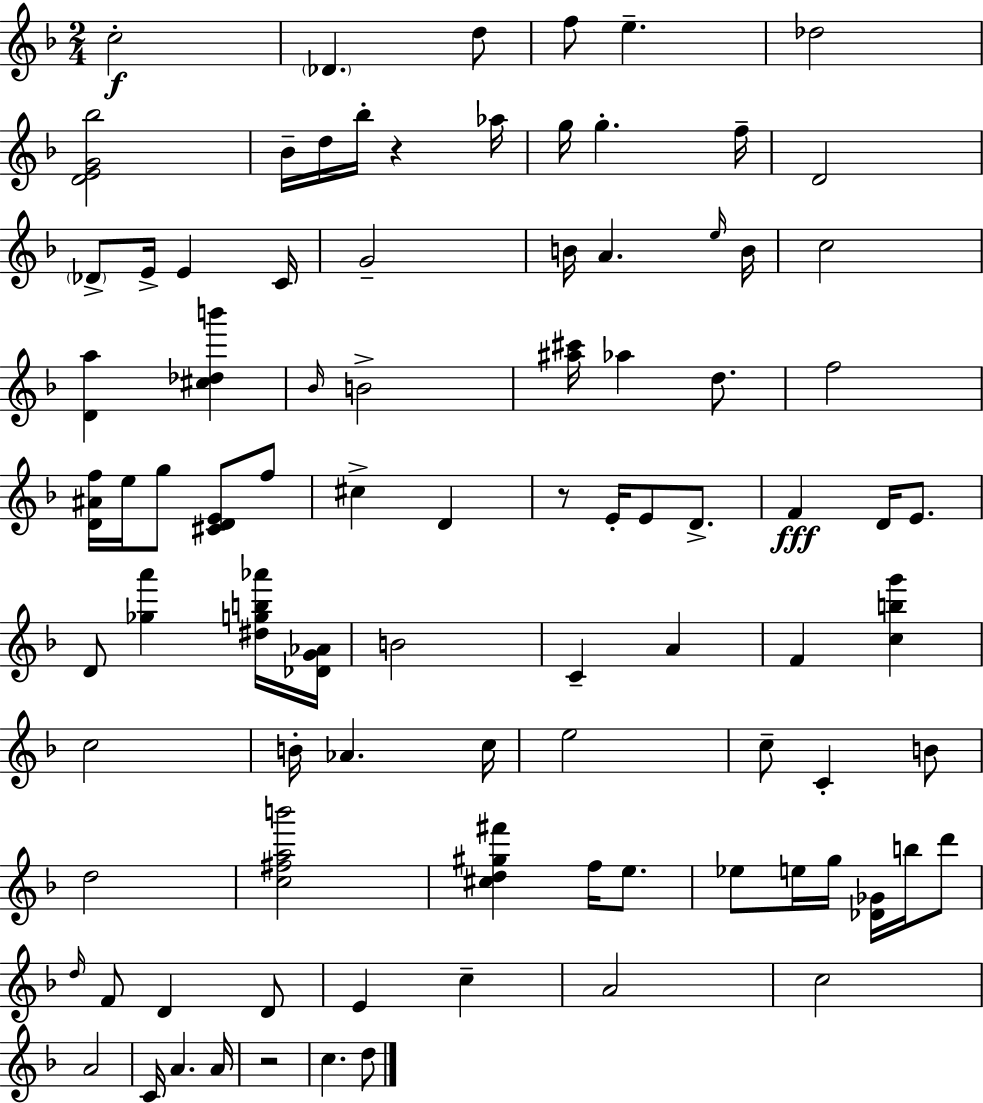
C5/h Db4/q. D5/e F5/e E5/q. Db5/h [D4,E4,G4,Bb5]/h Bb4/s D5/s Bb5/s R/q Ab5/s G5/s G5/q. F5/s D4/h Db4/e E4/s E4/q C4/s G4/h B4/s A4/q. {E5/s} B4/s C5/h [D4,A5]/q [C#5,Db5,B6]/q {Bb4/s} B4/h [A#5,C#6]/s Ab5/q D5/e. F5/h [D4,A#4,F5]/s E5/s G5/e [C#4,D4,E4]/e F5/e C#5/q D4/q R/e E4/s E4/e D4/e. F4/q D4/s E4/e. D4/e [Gb5,A6]/q [D#5,G5,B5,Ab6]/s [Db4,G4,Ab4]/s B4/h C4/q A4/q F4/q [C5,B5,G6]/q C5/h B4/s Ab4/q. C5/s E5/h C5/e C4/q B4/e D5/h [C5,F#5,A5,B6]/h [C#5,D5,G#5,F#6]/q F5/s E5/e. Eb5/e E5/s G5/s [Db4,Gb4]/s B5/s D6/e {D5/s} F4/e D4/q D4/e E4/q C5/q A4/h C5/h A4/h C4/s A4/q. A4/s R/h C5/q. D5/e